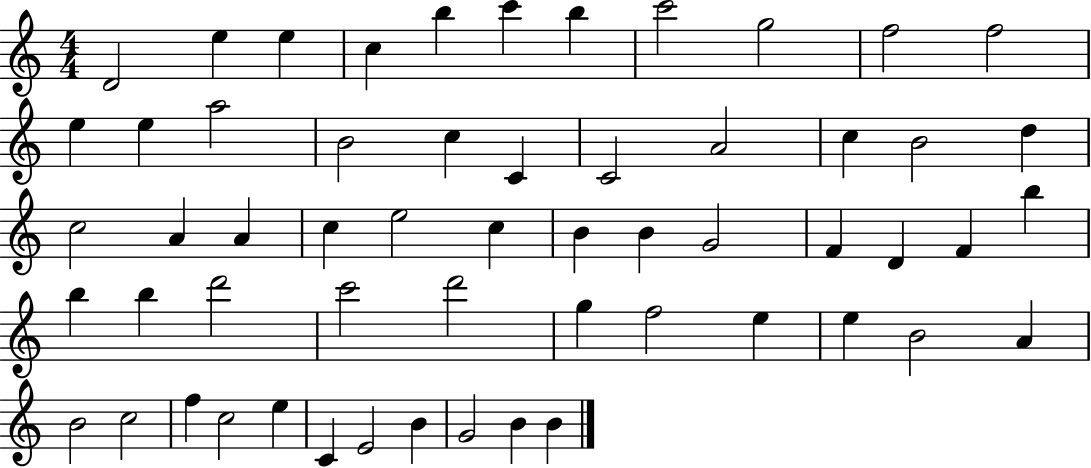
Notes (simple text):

D4/h E5/q E5/q C5/q B5/q C6/q B5/q C6/h G5/h F5/h F5/h E5/q E5/q A5/h B4/h C5/q C4/q C4/h A4/h C5/q B4/h D5/q C5/h A4/q A4/q C5/q E5/h C5/q B4/q B4/q G4/h F4/q D4/q F4/q B5/q B5/q B5/q D6/h C6/h D6/h G5/q F5/h E5/q E5/q B4/h A4/q B4/h C5/h F5/q C5/h E5/q C4/q E4/h B4/q G4/h B4/q B4/q